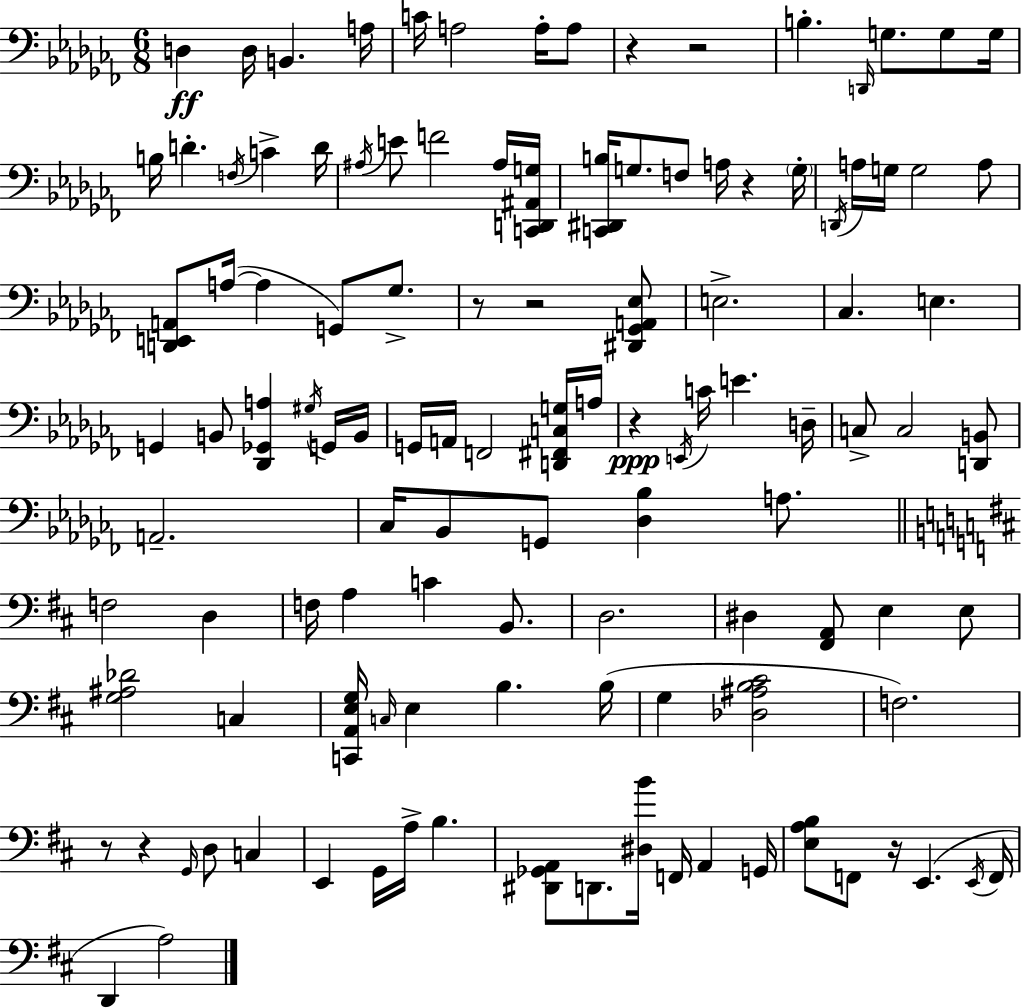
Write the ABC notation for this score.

X:1
T:
M:6/8
L:1/8
K:Abm clef=bass
!ff!=D,2 =D,/2 =B,,3 =A,/2 | =C/2 =A,4 .=A,/2 =A, | z2 z4 | .=B,3 {=D,,/2} =G,3/2 =G, =G,/2 |
=B,/2 .=D3 {/=F,/2} !accent!=C2 =D/2 | {/^A,/2} =E =F4 ^A,/2 [=C,,=D,,^A,,=G,]/2 | [=C,,^D,,=B,]/2 =G,3/2 =F, =A,/2 z2 .=G,/2 | {/=D,,/2} =A,/2 =G,/2 =G,4 =A, |
[=D,,=E,,=A,,] (=A,/2- =A,2 =G,,) !accent!_G,3/2 | z z4 [^D,,G,,=A,,E,] | !accent!=E,6 | C,3 =E,3 |
=G,,2 =B,, [D,,_G,,=A,]2 {/^G,/2} =G,,/2 =B,,/2 | =G,,/2 =A,,/2 =F,,4 [=D,,^F,,=C,=G,]/2 =A,/2 | !ppp!z2 {/=E,,/2} =C/2 =E3 !tenuto!=D,/2 | !accent!=C, =C,4 [=D,,=B,,] |
!tenuto!=A,,6 | C,/2 B,, =G,, [D,B,]2 =A,3/2 ||
K:D clef=bass
=F,4 D,2 | =F,/2 A,2 =C2 B,,3/2 | D,6 | ^D,2 [F,,A,,] E,2 E, |
[G,^A,_D]4 =C,2 | [=C,,A,,E,G,]/2 {=C,/2} E,2 B,3 (B,/2 | G,2 [_D,^A,B,C]4 | =F,6) |
z z2 {G,,/2} D, =C,2 | E,,2 G,,/2 !accent!A,/2 B,3 | [^D,,_G,,A,,] =D,,3/2 [^D,B]/2 =F,,/2 A,,2 =G,,/2 | [E,A,B,] =F,, z/2 (E,,3 {/E,,/2} =F,,/2 |
D,,2 A,4) |]